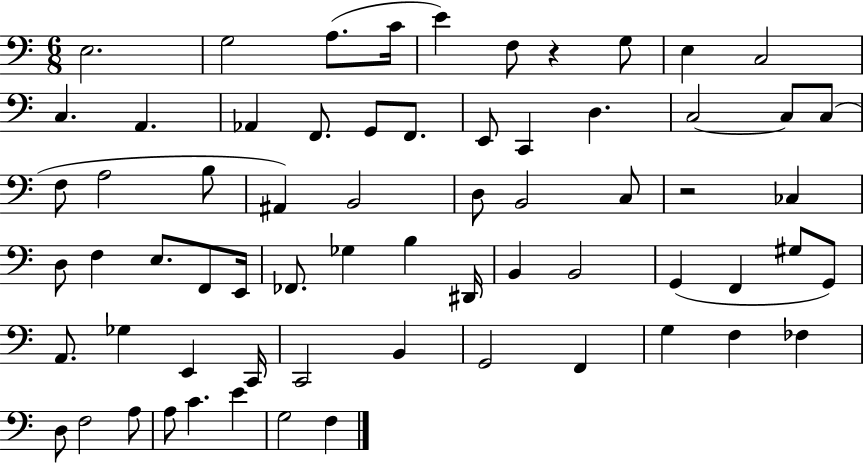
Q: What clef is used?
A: bass